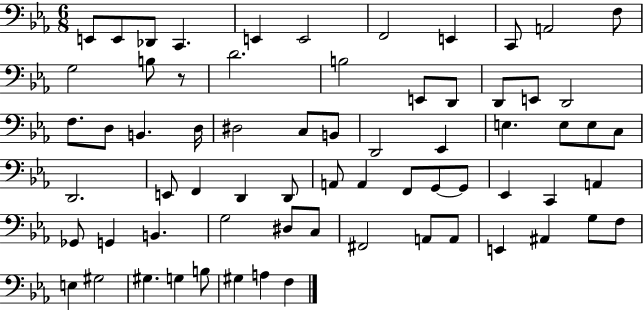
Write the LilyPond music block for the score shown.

{
  \clef bass
  \numericTimeSignature
  \time 6/8
  \key ees \major
  e,8 e,8 des,8 c,4. | e,4 e,2 | f,2 e,4 | c,8 a,2 f8 | \break g2 b8 r8 | d'2. | b2 e,8 d,8 | d,8 e,8 d,2 | \break f8. d8 b,4. d16 | dis2 c8 b,8 | d,2 ees,4 | e4. e8 e8 c8 | \break d,2. | e,8 f,4 d,4 d,8 | a,8 a,4 f,8 g,8~ g,8 | ees,4 c,4 a,4 | \break ges,8 g,4 b,4. | g2 dis8 c8 | fis,2 a,8 a,8 | e,4 ais,4 g8 f8 | \break e4 gis2 | gis4. g4 b8 | gis4 a4 f4 | \bar "|."
}